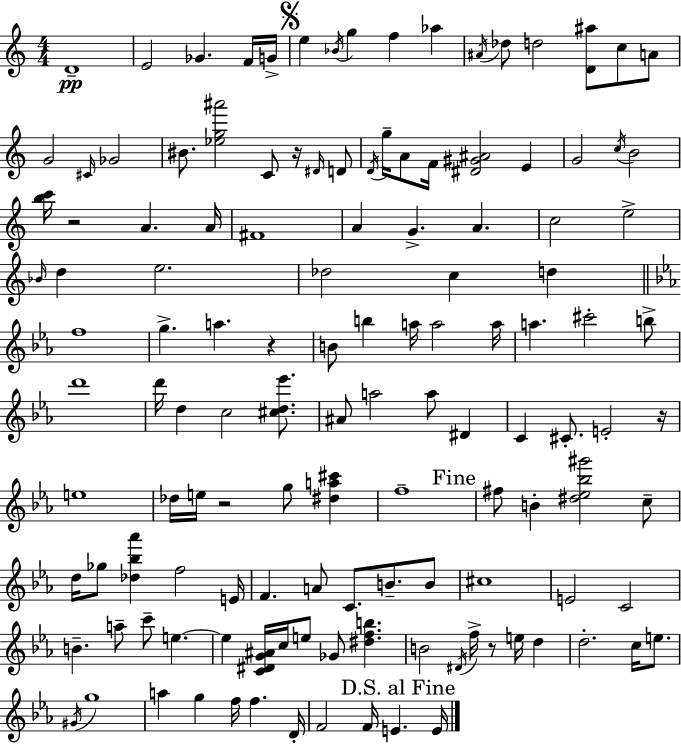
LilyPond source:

{
  \clef treble
  \numericTimeSignature
  \time 4/4
  \key a \minor
  d'1--\pp | e'2 ges'4. f'16 g'16-> | \mark \markup { \musicglyph "scripts.segno" } e''4 \acciaccatura { bes'16 } g''4 f''4 aes''4 | \acciaccatura { ais'16 } des''8 d''2 <d' ais''>8 c''8 a'8 | \break g'2 \grace { cis'16 } ges'2 | bis'8. <ees'' g'' ais'''>2 c'8 r16 \grace { dis'16 } d'8 | \acciaccatura { d'16 } g''16-- a'8 f'16 <dis' gis' ais'>2 e'4 | g'2 \acciaccatura { c''16 } b'2 | \break <b'' c'''>16 r2 a'4. a'16 | fis'1 | a'4 g'4.-> a'4. | c''2 e''2-> | \break \grace { bes'16 } d''4 e''2. | des''2 c''4 d''4 | \bar "||" \break \key ees \major f''1 | g''4.-> a''4. r4 | b'8 b''4 a''16 a''2 a''16 | a''4. cis'''2-. b''8-> | \break d'''1 | d'''16 d''4 c''2 <cis'' d'' ees'''>8. | ais'8 a''2 a''8 dis'4 | c'4 cis'8.-. e'2-. r16 | \break e''1 | des''16 e''16 r2 g''8 <dis'' a'' cis'''>4 | f''1-- | \once \override Score.RehearsalMark.break-visibility = #begin-of-line-invisible \once \override Score.RehearsalMark.self-alignment-X = #RIGHT \mark "Fine" fis''8 b'4-. <dis'' ees'' bes'' gis'''>2 c''8-- | \break d''16 ges''8 <des'' bes'' aes'''>4 f''2 e'16 | f'4. a'8 c'8. b'8.-- b'8 | cis''1 | e'2 c'2 | \break b'4.-- a''8-- c'''8-- e''4.~ | e''4 <c' dis' g' ais'>16 c''16 e''8 ges'8 <dis'' f'' b''>4. | b'2 \acciaccatura { dis'16 } f''16-> r8 e''16 d''4 | d''2.-. c''16 e''8. | \break \acciaccatura { gis'16 } g''1 | a''4 g''4 f''16 f''4. d'16-. | f'2 f'16 e'4. e'16 | \once \override Score.RehearsalMark.break-visibility = #begin-of-line-invisible \once \override Score.RehearsalMark.self-alignment-X = #RIGHT \mark "D.S. al Fine" \bar "|."
}